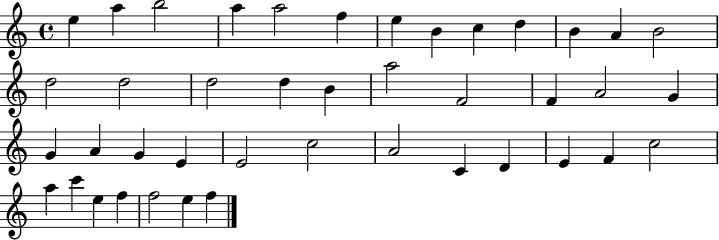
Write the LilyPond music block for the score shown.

{
  \clef treble
  \time 4/4
  \defaultTimeSignature
  \key c \major
  e''4 a''4 b''2 | a''4 a''2 f''4 | e''4 b'4 c''4 d''4 | b'4 a'4 b'2 | \break d''2 d''2 | d''2 d''4 b'4 | a''2 f'2 | f'4 a'2 g'4 | \break g'4 a'4 g'4 e'4 | e'2 c''2 | a'2 c'4 d'4 | e'4 f'4 c''2 | \break a''4 c'''4 e''4 f''4 | f''2 e''4 f''4 | \bar "|."
}